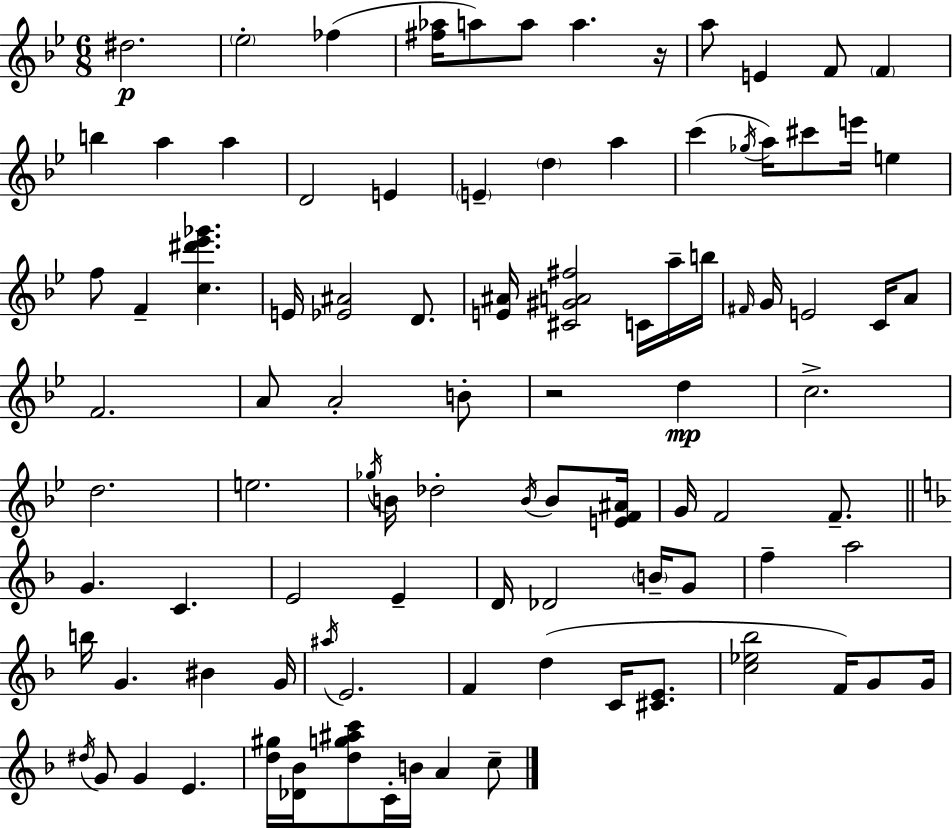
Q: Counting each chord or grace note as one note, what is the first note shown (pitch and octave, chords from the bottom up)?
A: D#5